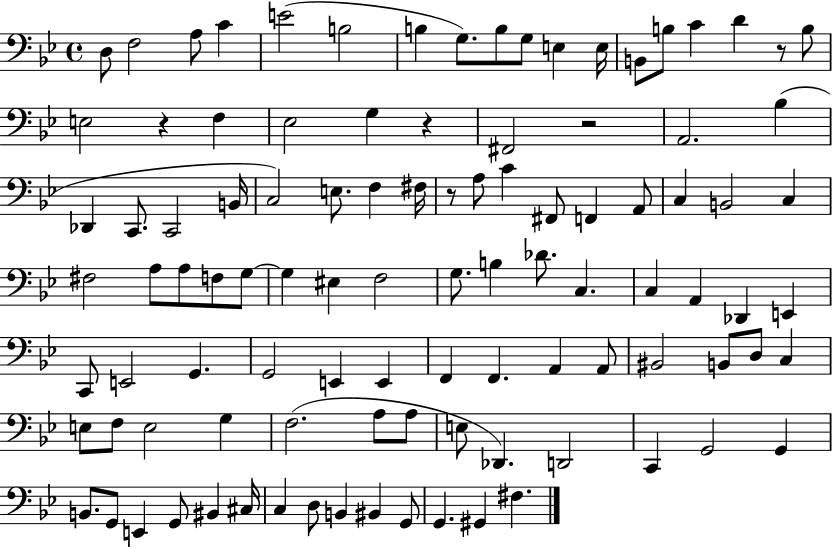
D3/e F3/h A3/e C4/q E4/h B3/h B3/q G3/e. B3/e G3/e E3/q E3/s B2/e B3/e C4/q D4/q R/e B3/e E3/h R/q F3/q Eb3/h G3/q R/q F#2/h R/h A2/h. Bb3/q Db2/q C2/e. C2/h B2/s C3/h E3/e. F3/q F#3/s R/e A3/e C4/q F#2/e F2/q A2/e C3/q B2/h C3/q F#3/h A3/e A3/e F3/e G3/e G3/q E#3/q F3/h G3/e. B3/q Db4/e. C3/q. C3/q A2/q Db2/q E2/q C2/e E2/h G2/q. G2/h E2/q E2/q F2/q F2/q. A2/q A2/e B#2/h B2/e D3/e C3/q E3/e F3/e E3/h G3/q F3/h. A3/e A3/e E3/e Db2/q. D2/h C2/q G2/h G2/q B2/e. G2/e E2/q G2/e B#2/q C#3/s C3/q D3/e B2/q B#2/q G2/e G2/q. G#2/q F#3/q.